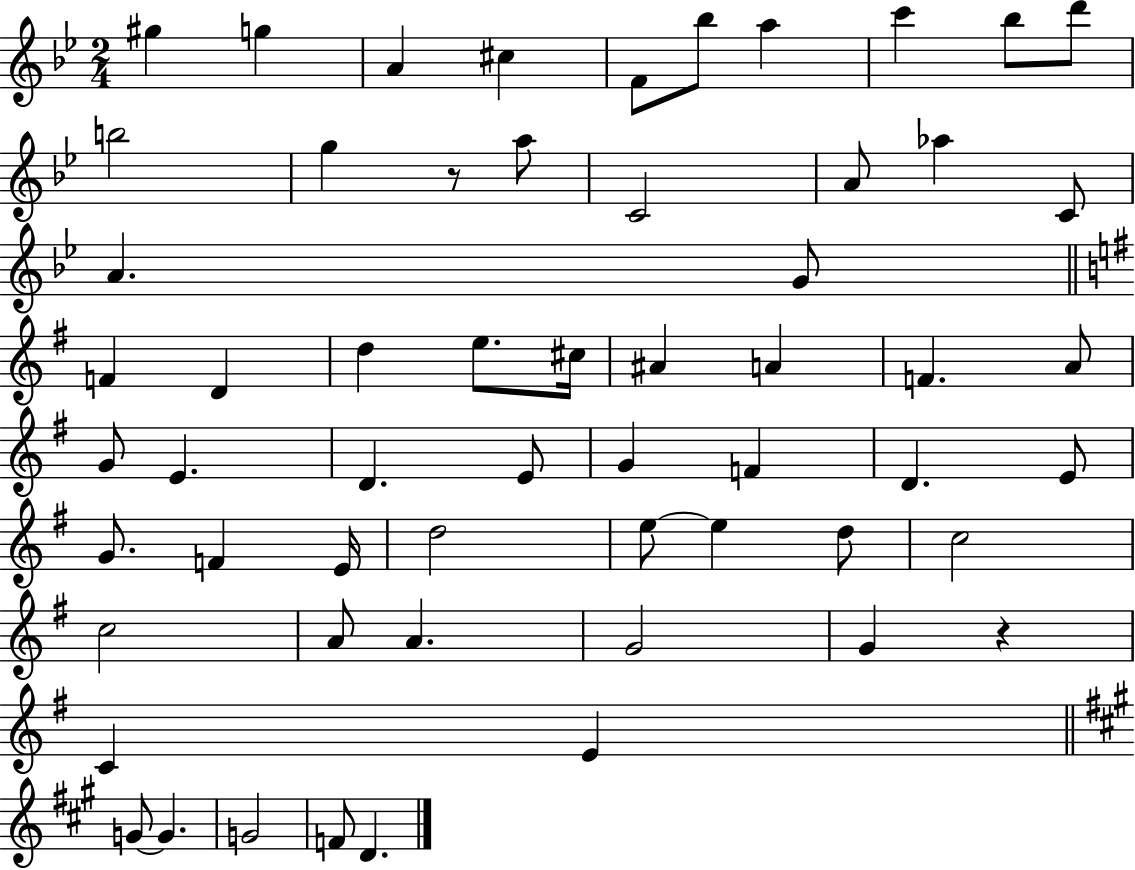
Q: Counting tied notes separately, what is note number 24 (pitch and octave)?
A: C#5